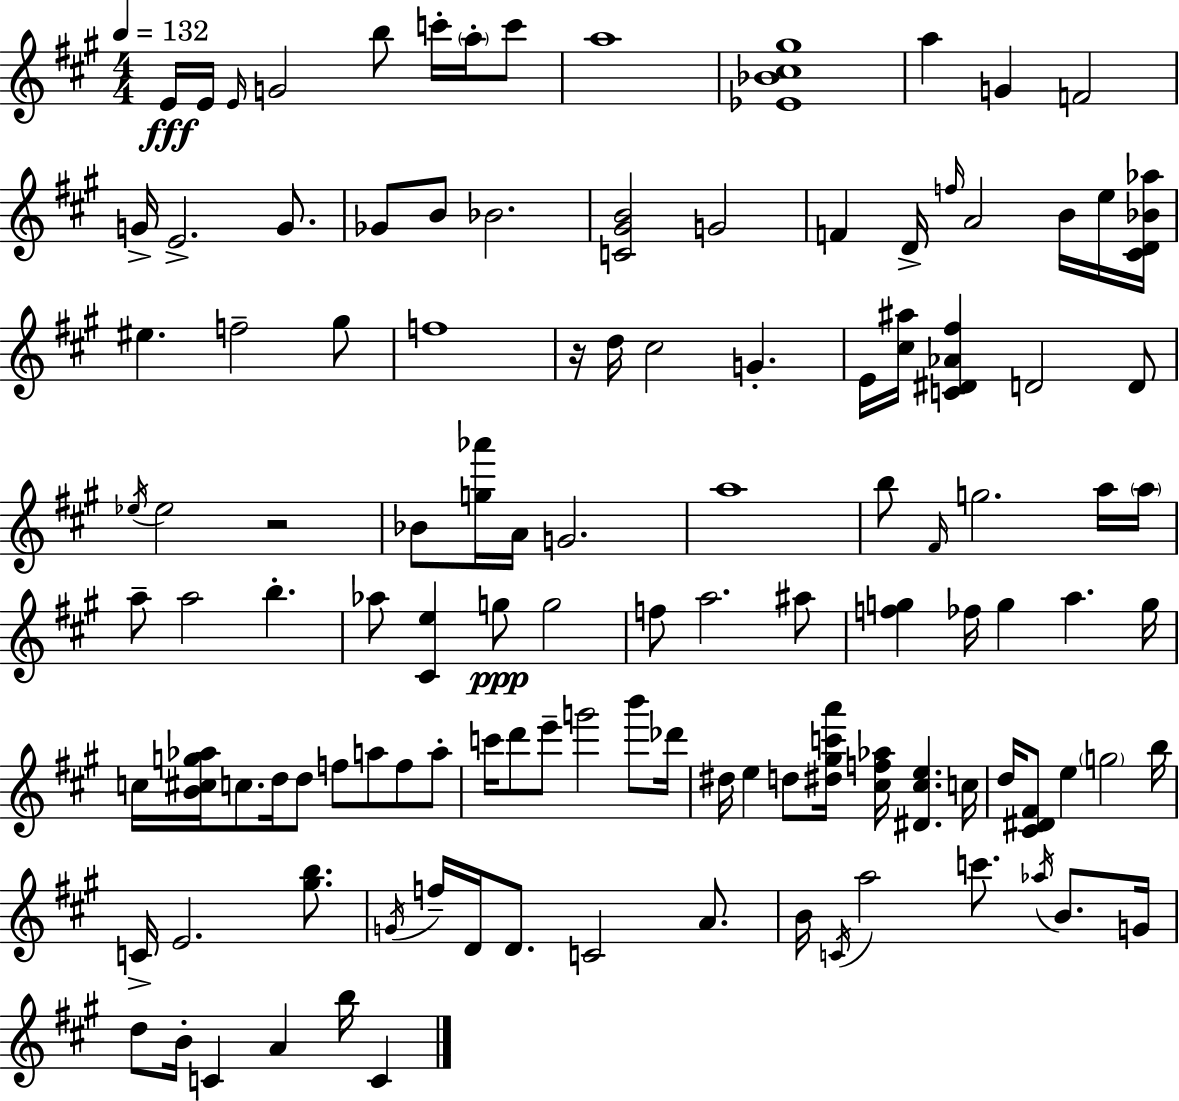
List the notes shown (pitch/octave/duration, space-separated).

E4/s E4/s {E4/s} G4/h B5/e C6/s A5/s C6/e A5/w [Eb4,Bb4,C#5,G#5]/w A5/q G4/q F4/h G4/s E4/h. G4/e. Gb4/e B4/e Bb4/h. [C4,G#4,B4]/h G4/h F4/q D4/s {F5/s} A4/h B4/s E5/s [C#4,D4,Bb4,Ab5]/s E#5/q. F5/h G#5/e F5/w R/s D5/s C#5/h G4/q. E4/s [C#5,A#5]/s [C4,D#4,Ab4,F#5]/q D4/h D4/e {Eb5/s} Eb5/h R/h Bb4/e [G5,Ab6]/s A4/s G4/h. A5/w B5/e {F#4/s} G5/h. A5/s A5/s A5/e A5/h B5/q. Ab5/e [C#4,E5]/q G5/e G5/h F5/e A5/h. A#5/e [F5,G5]/q Fb5/s G5/q A5/q. G5/s C5/s [B4,C#5,G5,Ab5]/s C5/e. D5/s D5/e F5/e A5/e F5/e A5/e C6/s D6/e E6/e G6/h B6/e Db6/s D#5/s E5/q D5/e [D#5,G#5,C6,A6]/s [C#5,F5,Ab5]/s [D#4,C#5,E5]/q. C5/s D5/s [C#4,D#4,F#4]/e E5/q G5/h B5/s C4/s E4/h. [G#5,B5]/e. {G4/s} F5/s D4/s D4/e. C4/h A4/e. B4/s {C4/s} A5/h C6/e. {Ab5/s} B4/e. G4/s D5/e B4/s C4/q A4/q B5/s C4/q